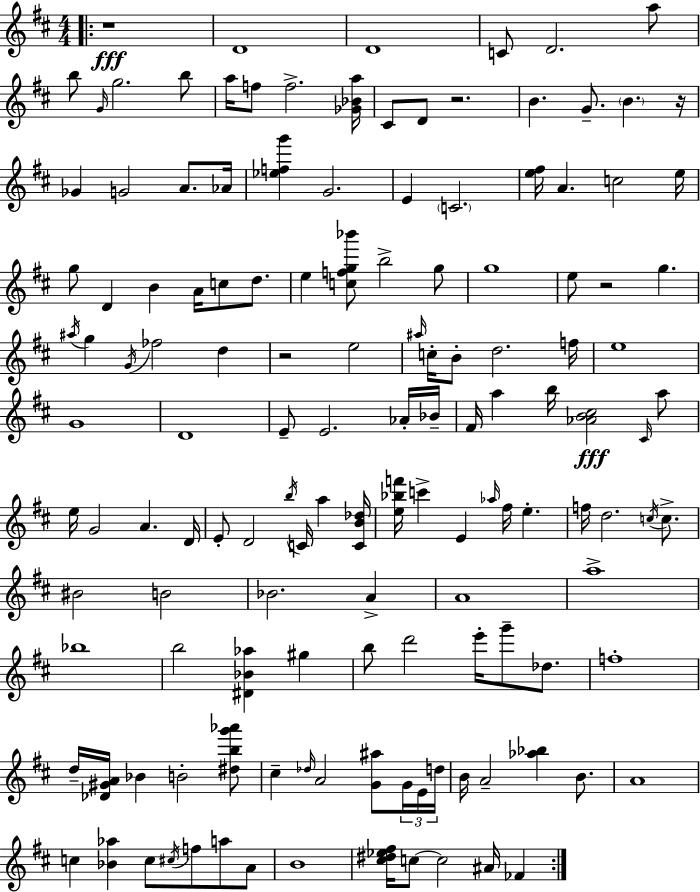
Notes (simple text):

R/w D4/w D4/w C4/e D4/h. A5/e B5/e {G4/s} G5/h. B5/e A5/s F5/e F5/h. [Gb4,Bb4,A5]/s C#4/e D4/e R/h. B4/q. G4/e. B4/q. R/s Gb4/q G4/h A4/e. Ab4/s [Eb5,F5,G6]/q G4/h. E4/q C4/h. [E5,F#5]/s A4/q. C5/h E5/s G5/e D4/q B4/q A4/s C5/e D5/e. E5/q [C5,F5,G5,Bb6]/e B5/h G5/e G5/w E5/e R/h G5/q. {A#5/s} G5/q {G4/s} Fb5/h D5/q R/h E5/h {A#5/s} C5/s B4/e D5/h. F5/s E5/w G4/w D4/w E4/e E4/h. Ab4/s Bb4/s F#4/s A5/q B5/s [Ab4,B4,C#5]/h {C#4/s} A5/e E5/s G4/h A4/q. D4/s E4/e D4/h {B5/s} C4/s A5/q [C4,B4,Db5]/s [E5,Bb5,F6]/s C6/q E4/q {Ab5/s} F#5/s E5/q. F5/s D5/h. {C5/s} C5/e. B#4/h B4/h Bb4/h. A4/q A4/w A5/w Bb5/w B5/h [D#4,Bb4,Ab5]/q G#5/q B5/e D6/h E6/s G6/e Db5/e. F5/w D5/s [Db4,G#4,A4]/s Bb4/q B4/h [D#5,B5,G6,Ab6]/e C#5/q {Db5/s} A4/h [G4,A#5]/e 3(G4/s E4/s D5/s) B4/s A4/h [Ab5,Bb5]/q B4/e. A4/w C5/q [Bb4,Ab5]/q C5/e {C#5/s} F5/e A5/e A4/e B4/w [C#5,D#5,Eb5,F#5]/s C5/e C5/h A#4/s Fb4/q